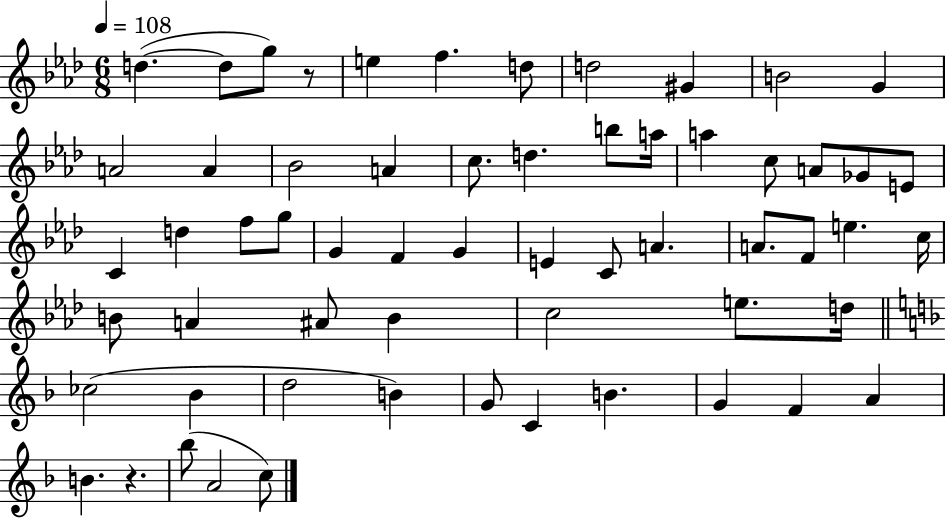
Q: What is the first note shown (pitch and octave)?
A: D5